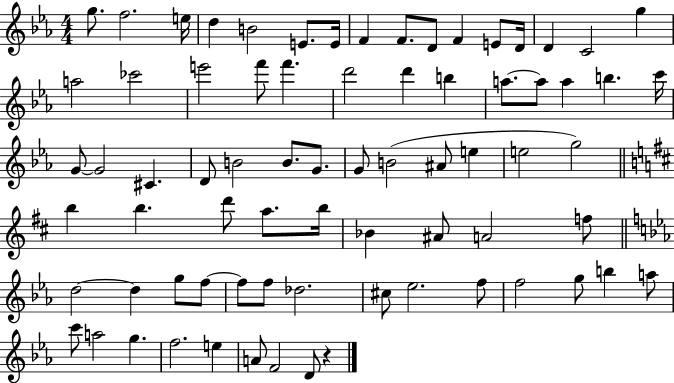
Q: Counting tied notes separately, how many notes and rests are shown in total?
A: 74